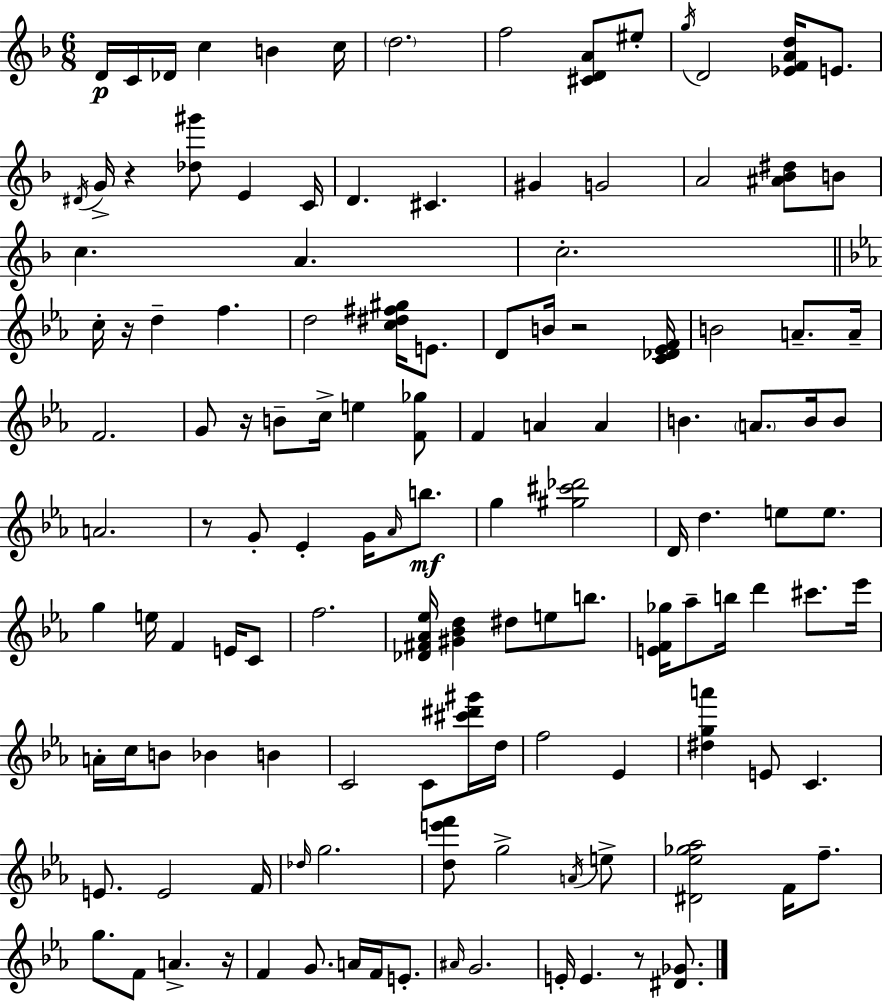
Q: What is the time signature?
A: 6/8